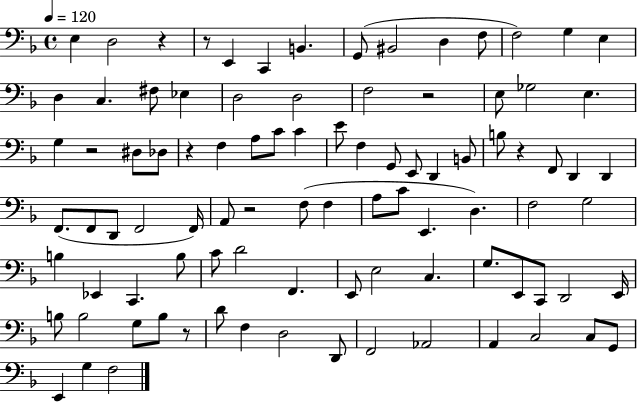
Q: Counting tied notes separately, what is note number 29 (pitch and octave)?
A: C4